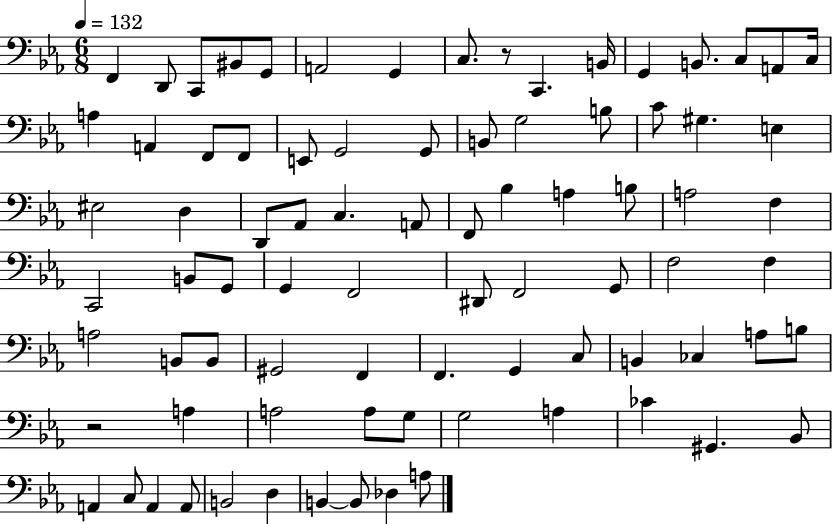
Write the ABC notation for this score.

X:1
T:
M:6/8
L:1/8
Q:1/4=132
K:Eb clef=bass
F,,2 D,, C,, ^B,, G,, | =A,,4 G,,2 | C,3/2 z C,,3 =B,,/2 | G,,2 =B,,3/2 C, =A,, C,/2 |
=A,2 =A,,2 F,, F,, | =E,, G,,4 G,, | =B,, G,4 =B, | C ^G,3 =E,2 |
^E,4 D,2 | D,, A,, C,3 =A,, | F,, B,2 =A,2 =B, | =A,4 F,2 |
C,,4 =B,, G,, | G,,2 F,,4 | ^D,, F,,4 G,, | F,4 F,2 |
=A,4 =B,, =B,, | ^G,,4 F,,2 | F,,3 G,,2 C, | =B,,2 _C,2 =A, =B, |
z4 =A,2 | =A,4 =A, G, | G,4 =A,2 | _C2 ^G,,3 B,, |
=A,,2 C, =A,,2 =A,, | =B,,4 D,2 | =B,,2- =B,, _D,2 =A, |]